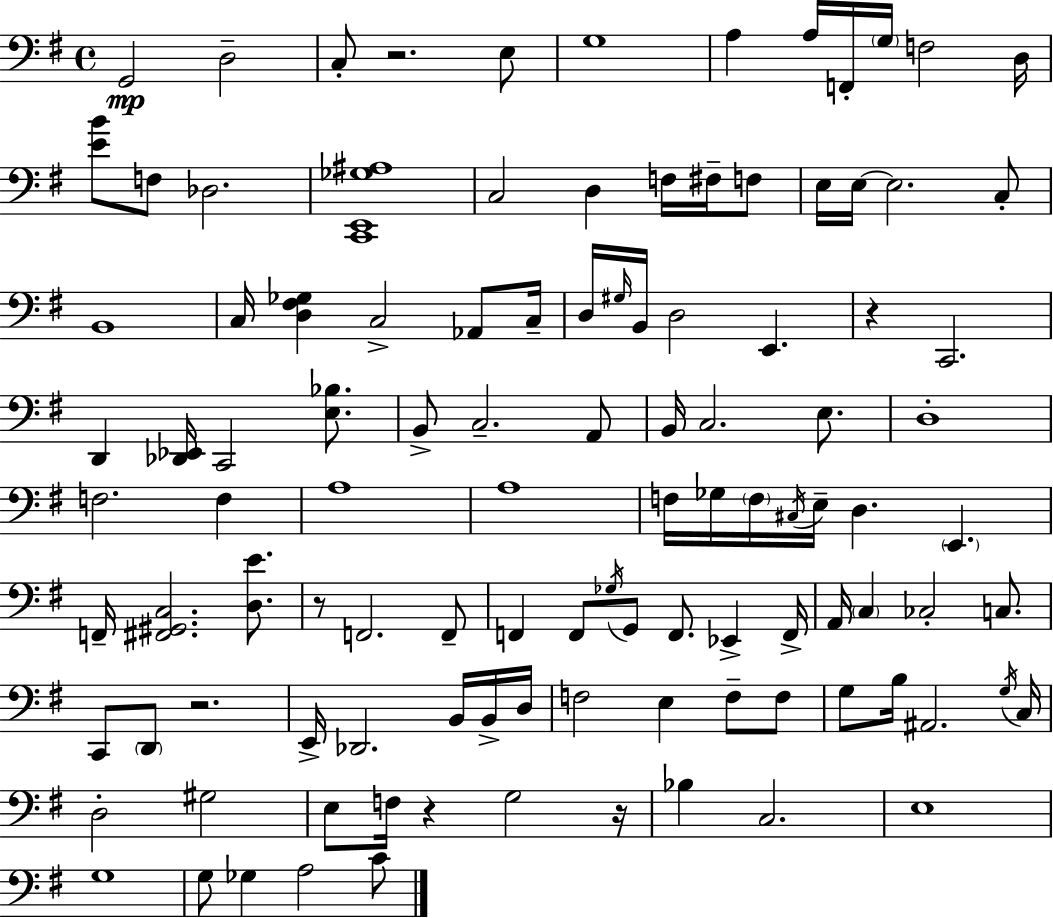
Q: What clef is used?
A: bass